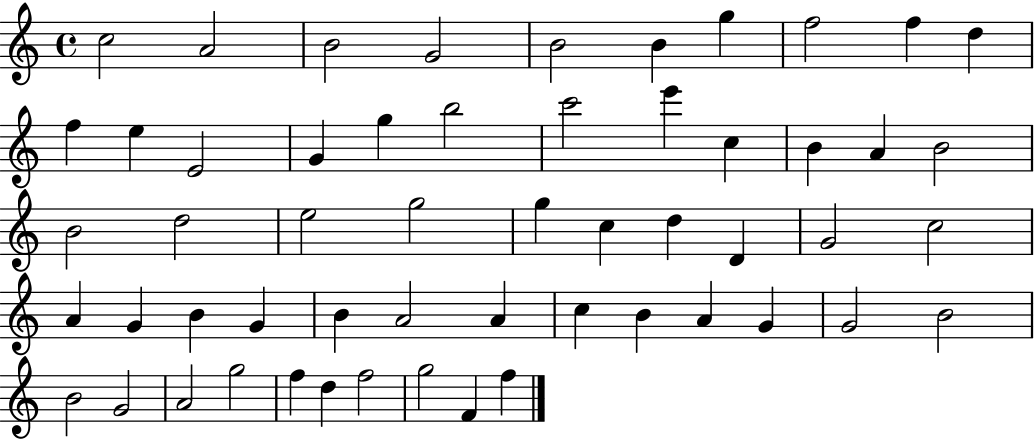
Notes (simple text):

C5/h A4/h B4/h G4/h B4/h B4/q G5/q F5/h F5/q D5/q F5/q E5/q E4/h G4/q G5/q B5/h C6/h E6/q C5/q B4/q A4/q B4/h B4/h D5/h E5/h G5/h G5/q C5/q D5/q D4/q G4/h C5/h A4/q G4/q B4/q G4/q B4/q A4/h A4/q C5/q B4/q A4/q G4/q G4/h B4/h B4/h G4/h A4/h G5/h F5/q D5/q F5/h G5/h F4/q F5/q